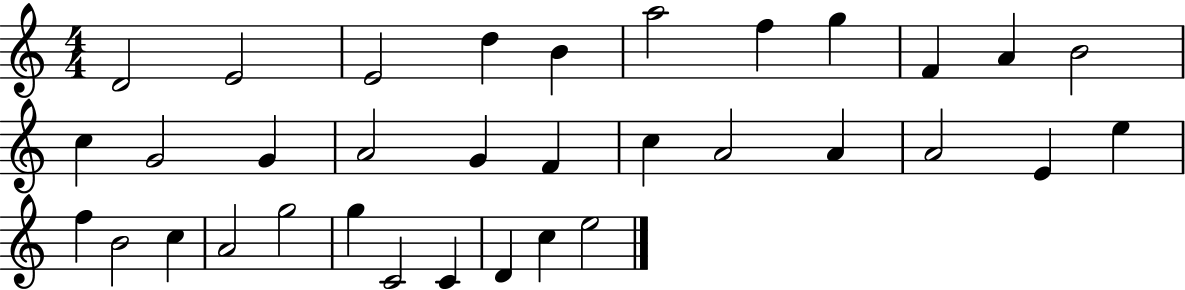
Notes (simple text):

D4/h E4/h E4/h D5/q B4/q A5/h F5/q G5/q F4/q A4/q B4/h C5/q G4/h G4/q A4/h G4/q F4/q C5/q A4/h A4/q A4/h E4/q E5/q F5/q B4/h C5/q A4/h G5/h G5/q C4/h C4/q D4/q C5/q E5/h